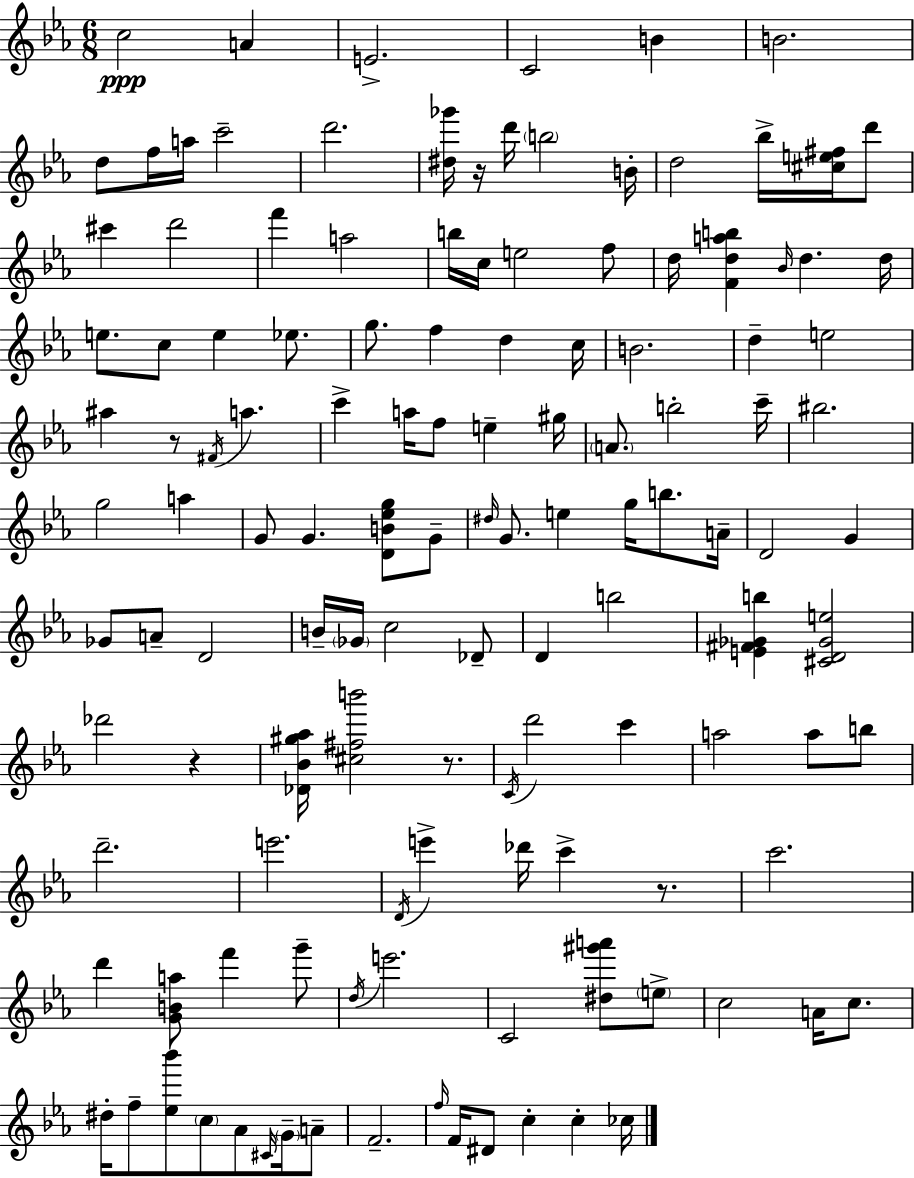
{
  \clef treble
  \numericTimeSignature
  \time 6/8
  \key c \minor
  c''2\ppp a'4 | e'2.-> | c'2 b'4 | b'2. | \break d''8 f''16 a''16 c'''2-- | d'''2. | <dis'' ges'''>16 r16 d'''16 \parenthesize b''2 b'16-. | d''2 bes''16-> <cis'' e'' fis''>16 d'''8 | \break cis'''4 d'''2 | f'''4 a''2 | b''16 c''16 e''2 f''8 | d''16 <f' d'' a'' b''>4 \grace { bes'16 } d''4. d''16 | \break e''8. c''8 e''4 ees''8. | g''8. f''4 d''4 c''16 | b'2. | d''4-- e''2 | \break ais''4 r8 \acciaccatura { fis'16 } a''4. | c'''4-> a''16 f''8 e''4-- gis''16 | \parenthesize a'8. b''2-. c'''16-- | bis''2. | \break g''2 a''4 | g'8 g'4. <d' b' ees'' g''>8 g'8-- | \grace { dis''16 } g'8. e''4 g''16 b''8. a'16-- | d'2 g'4 | \break ges'8 a'8-- d'2 | b'16-- \parenthesize ges'16 c''2 des'8-- | d'4 b''2 | <e' fis' ges' b''>4 <cis' d' ges' e''>2 | \break des'''2 r4 | <des' bes' gis'' aes''>16 <cis'' fis'' b'''>2 r8. | \acciaccatura { c'16 } d'''2 c'''4 | a''2 a''8 b''8 | \break d'''2.-- | e'''2. | \acciaccatura { d'16 } e'''4-> des'''16 c'''4-> r8. | c'''2. | \break d'''4 <g' b' a''>8 f'''4 g'''8-- | \acciaccatura { d''16 } e'''2. | c'2 <dis'' gis''' a'''>8 \parenthesize e''8-> | c''2 a'16 c''8. | \break dis''16-. f''8-- <ees'' bes'''>8 \parenthesize c''8 aes'8 \grace { cis'16 } \parenthesize g'16-- a'8-- | f'2.-- | \grace { f''16 } f'16 dis'8 c''4-. c''4-. ces''16 | \bar "|."
}